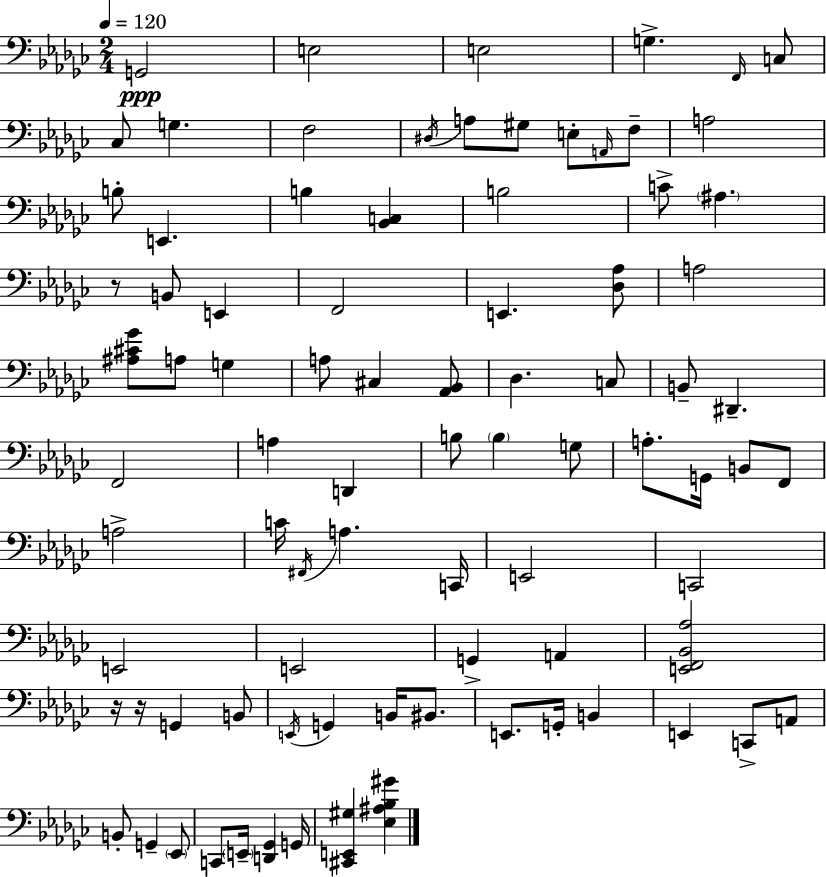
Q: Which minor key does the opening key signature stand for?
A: Eb minor